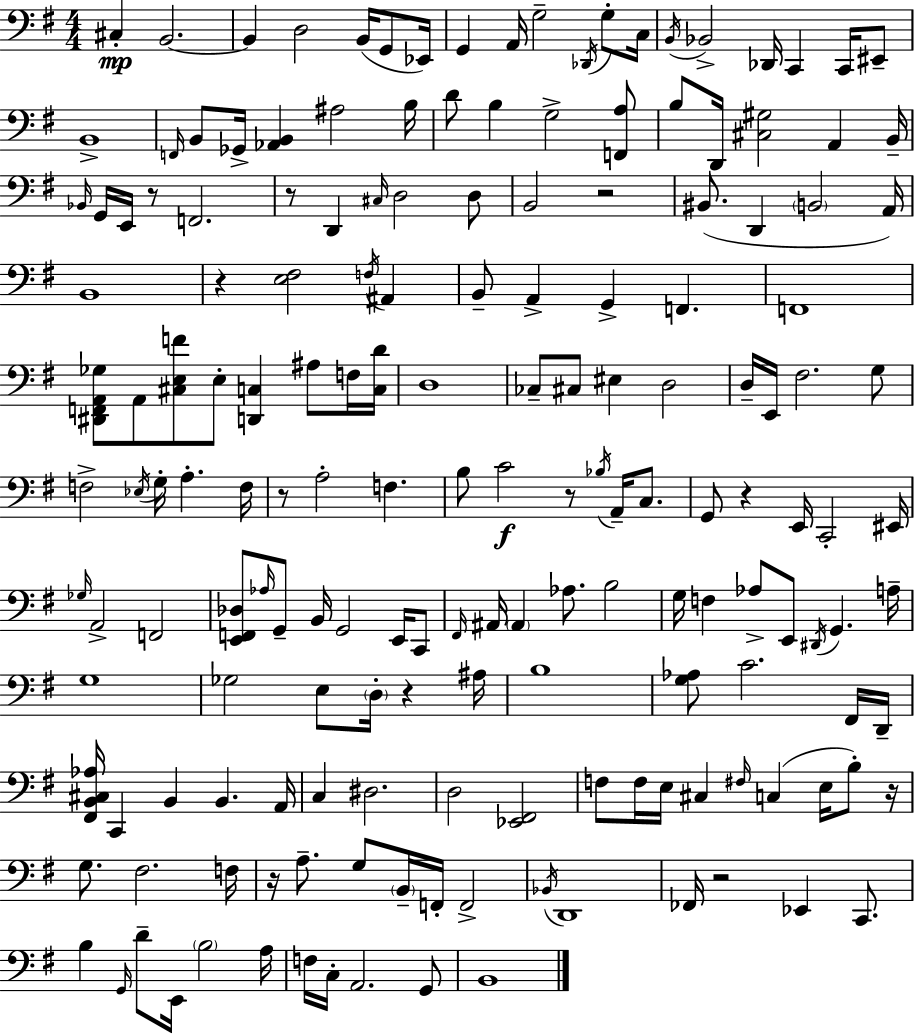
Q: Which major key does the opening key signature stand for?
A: G major